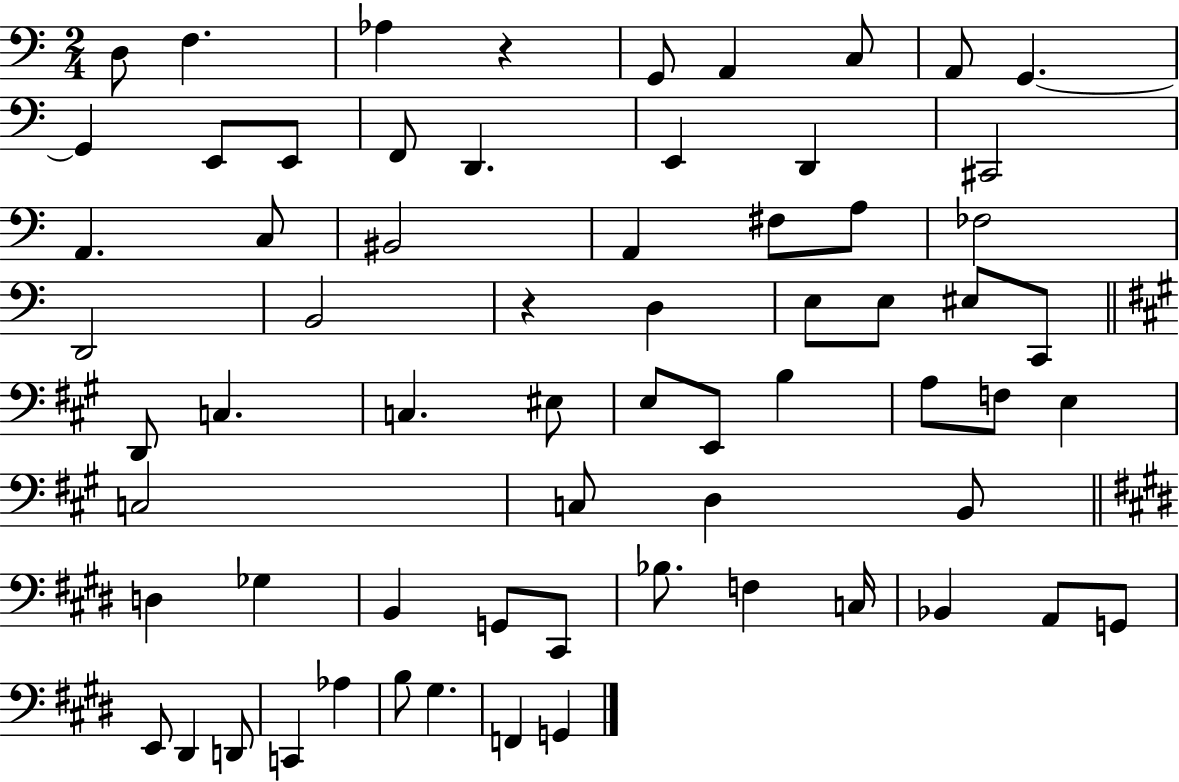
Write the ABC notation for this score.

X:1
T:
M:2/4
L:1/8
K:C clef=bass
D, F,3 | _A,2 z2 | G,, A,,2 C, | A,, G,,3- |
G,,2 E,, E,, | F,, D,,3 | E,,2 D,,2 | ^C,,4 |
A,,3 C, | ^B,,4 | A,,2 ^F, A, | _F,4 |
D,,4 | B,,4 | z2 D,2 | E, E, ^E, C,, ||
K:A clef=bass
D,, =C,3 | =C,3 ^E, | E, E,, B,2 | A, =F, E,2 |
=C,4 | =C, D,2 B,, ||
K:E clef=bass
=D,2 _G,2 | B,,2 =G,, C,, | _B,3/2 =F,2 =C,/2 | _B,,2 A,, =G,, |
E,, D,,2 =D,, | =C,,2 _A,2 | B, G,3 | =F,,2 =G,,2 |]